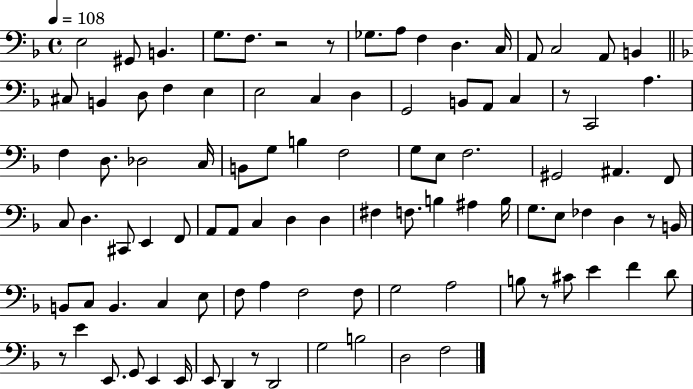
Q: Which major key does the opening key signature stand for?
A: F major